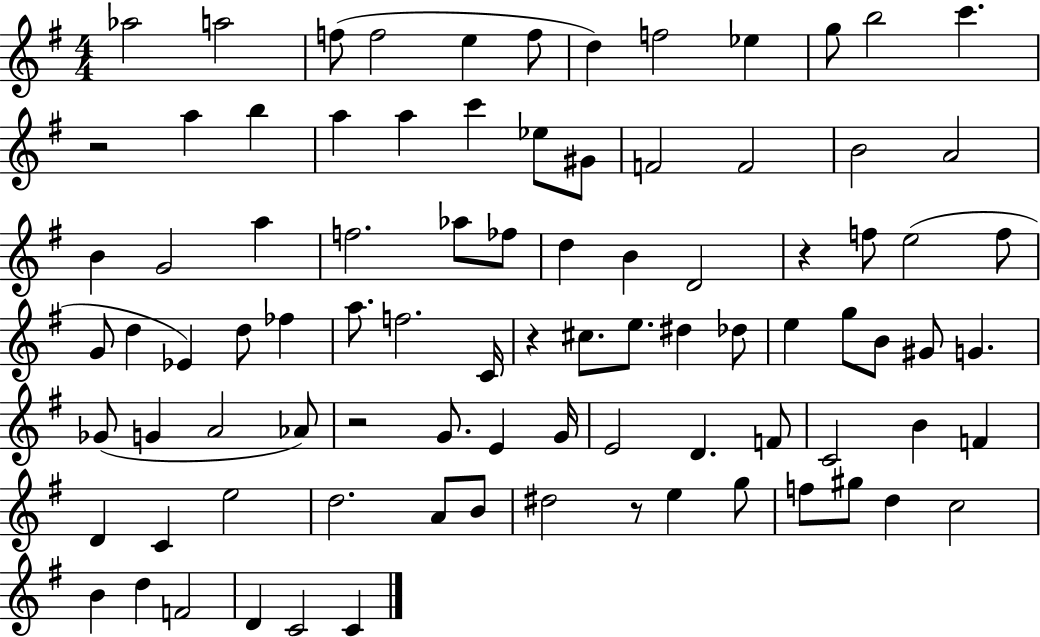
X:1
T:
M:4/4
L:1/8
K:G
_a4 =a4 | (=f =f4 e2 =f | d2) =f4 _e2 | g b4 c'3 |
z4 a2 b2 | a2 a2 c'2 _e ^G | =F4 =F4 | B4 A4 |
B2 G4 a2 | =f6 _a _f | d2 B2 D4 | z2 =f (e4 =f |
G d2 _E2) d _f2 | a3/2 =f6 C/2 | z2 ^c3/2 e3/2 ^d2 _d | e2 g B ^G =G3 |
(_G =G2 A4 _A) | z4 G3/2 E2 G/2 | E4 D3 =F | C4 B2 =F2 |
D2 C2 e4 | d6 A B | ^d4 z e2 g | =f ^g d2 c4 |
B2 d2 =F4 | D2 C4 C2 |]